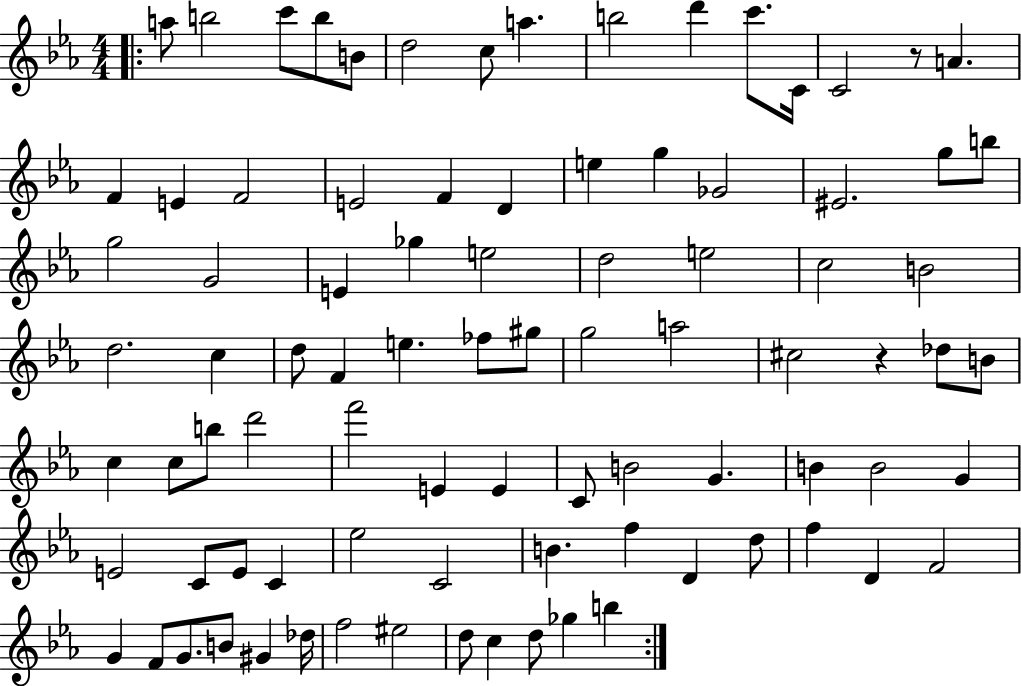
{
  \clef treble
  \numericTimeSignature
  \time 4/4
  \key ees \major
  \repeat volta 2 { \bar ".|:" a''8 b''2 c'''8 b''8 b'8 | d''2 c''8 a''4. | b''2 d'''4 c'''8. c'16 | c'2 r8 a'4. | \break f'4 e'4 f'2 | e'2 f'4 d'4 | e''4 g''4 ges'2 | eis'2. g''8 b''8 | \break g''2 g'2 | e'4 ges''4 e''2 | d''2 e''2 | c''2 b'2 | \break d''2. c''4 | d''8 f'4 e''4. fes''8 gis''8 | g''2 a''2 | cis''2 r4 des''8 b'8 | \break c''4 c''8 b''8 d'''2 | f'''2 e'4 e'4 | c'8 b'2 g'4. | b'4 b'2 g'4 | \break e'2 c'8 e'8 c'4 | ees''2 c'2 | b'4. f''4 d'4 d''8 | f''4 d'4 f'2 | \break g'4 f'8 g'8. b'8 gis'4 des''16 | f''2 eis''2 | d''8 c''4 d''8 ges''4 b''4 | }
}